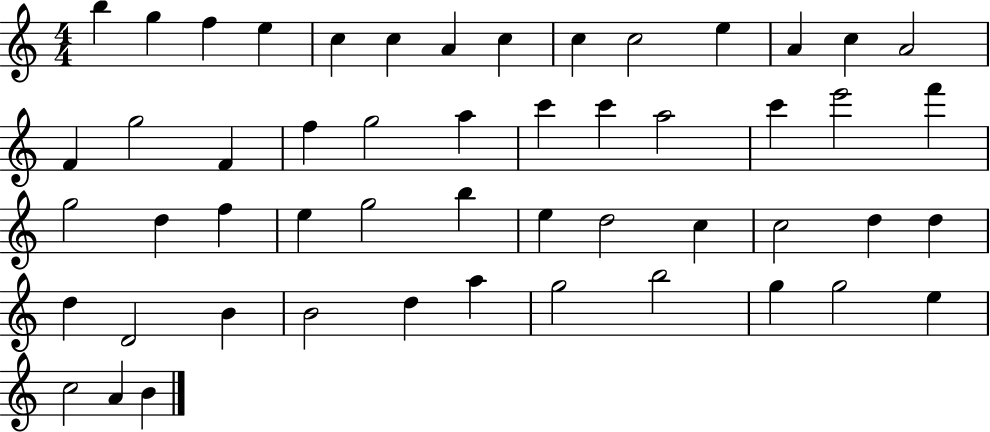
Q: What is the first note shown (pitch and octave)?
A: B5